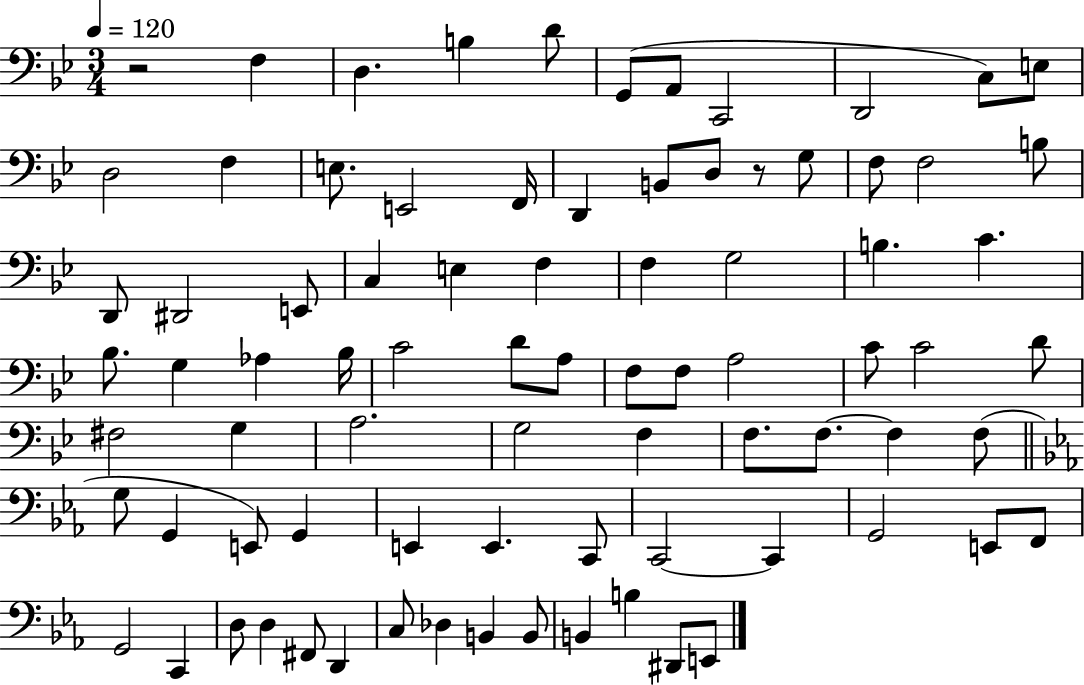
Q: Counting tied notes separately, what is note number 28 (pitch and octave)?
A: F3